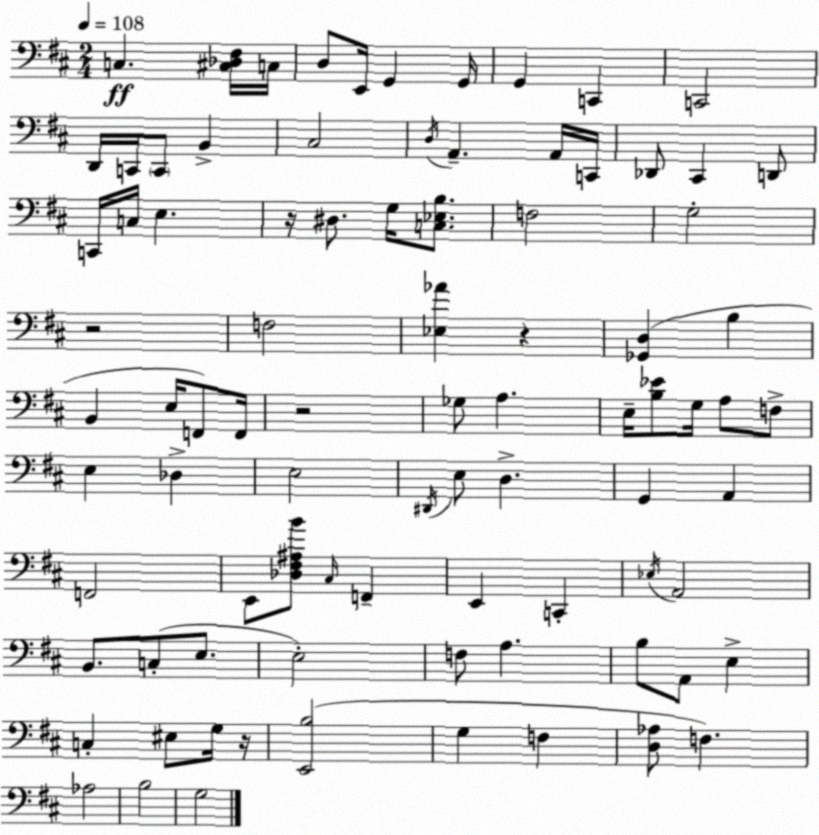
X:1
T:
M:2/4
L:1/8
Q:1/4=108
K:D clef=bass
!ff!=C,3 [^C,_D,F,]/2 =C,/2 | D, E,,/2 G,,2 G,,/2 | G,,2 =C,,2 | =C,,4 |
D,,/2 =C,,/2 =C,, !accent!B,,2 | C,4 | {/D,/2} !tenuto!A,,3 A,,/2 =C,,/2 | _D,, C,,2 =D,, |
=C,,/2 =C,/2 E,3 | z/2 ^D,3/2 G,/2 [=C,_E,B,]3/2 | =F,4 | .G,4 |
z4 | =F,4 | [_E,_A]2 z2 | ([_G,,D,]2 B,2 |
B,,2 E,/2 =F,,) =F,,/2 | z4 | _G, A,3 | !tenuto!E,/2 [B,_E] G,/2 A, !accent!=F, |
E,2 !accent!_D,2 | E,4 | {/^D,,/2} E, !accent!=D,3 | G,,2 A,,2 |
=F,,4 | E,, [_D,F,^A,B] {C,/2} !tenuto!=F,,2 | E,,2 .=C,,2 | {/_E,/2} A,,4 |
B,,3/2 (.=C, E,3/2 | .E,4) | =F, A,3 | B, A,, !accent!E,2 |
.=C,2 ^E, G,/2 z/2 | ([E,,B,]4 | G,2 =F,2 | [D,_A,] =F,3) |
_A,4 | B,4 | G,4 |]